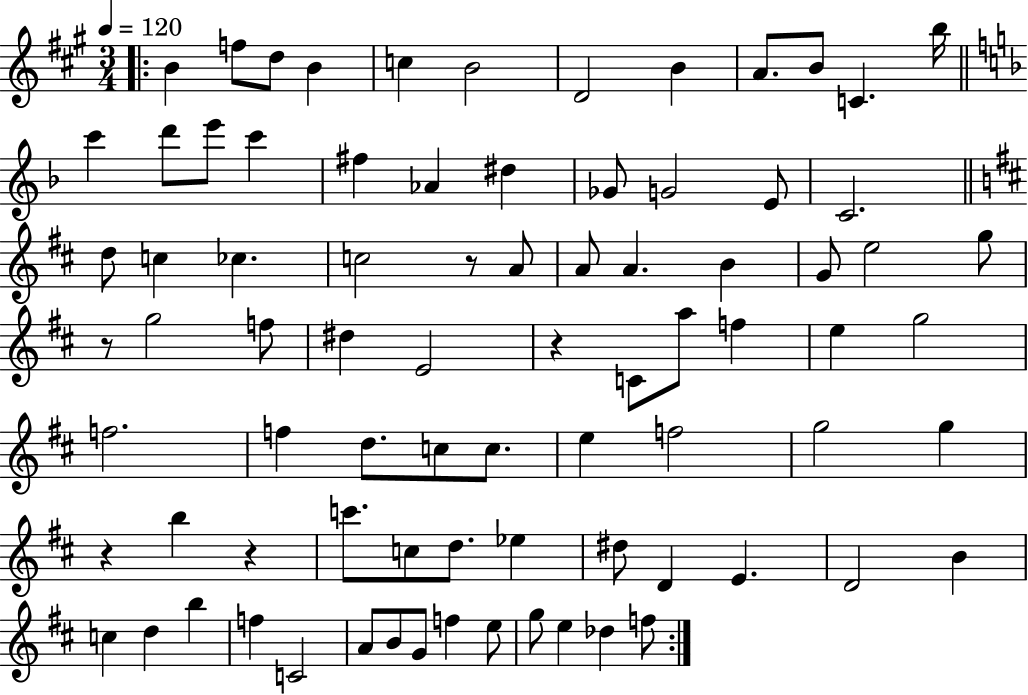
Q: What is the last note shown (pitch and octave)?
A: F5